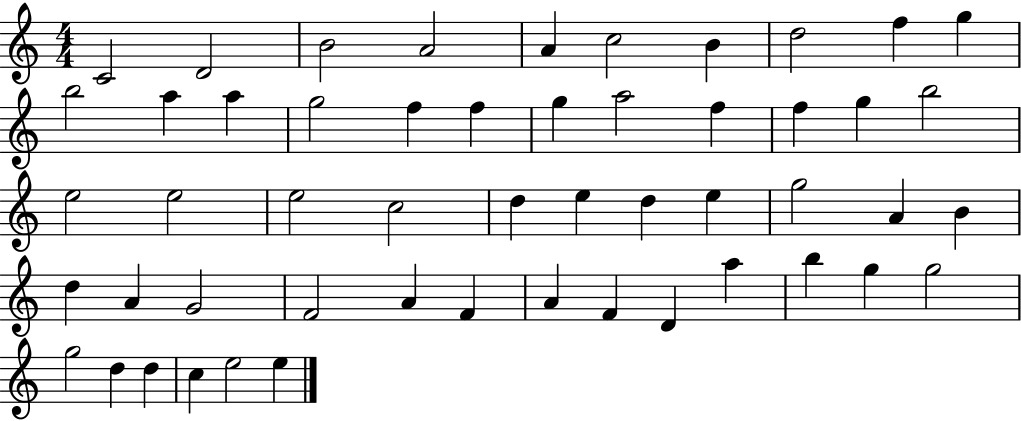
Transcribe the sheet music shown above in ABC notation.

X:1
T:
M:4/4
L:1/8
K:C
C4 D4 | B4 A4 | A2 c4 B2 | d4 f2 g2 |
b4 a2 a2 | g4 f2 f2 | g2 a4 f2 | f2 g2 b4 |
e4 e4 | e4 c4 | d2 e2 d2 e2 | g4 A2 B2 |
d2 A2 G4 | F4 A2 F2 | A2 F2 D2 a2 | b2 g2 g4 |
g4 d2 d2 | c2 e4 e2 |]